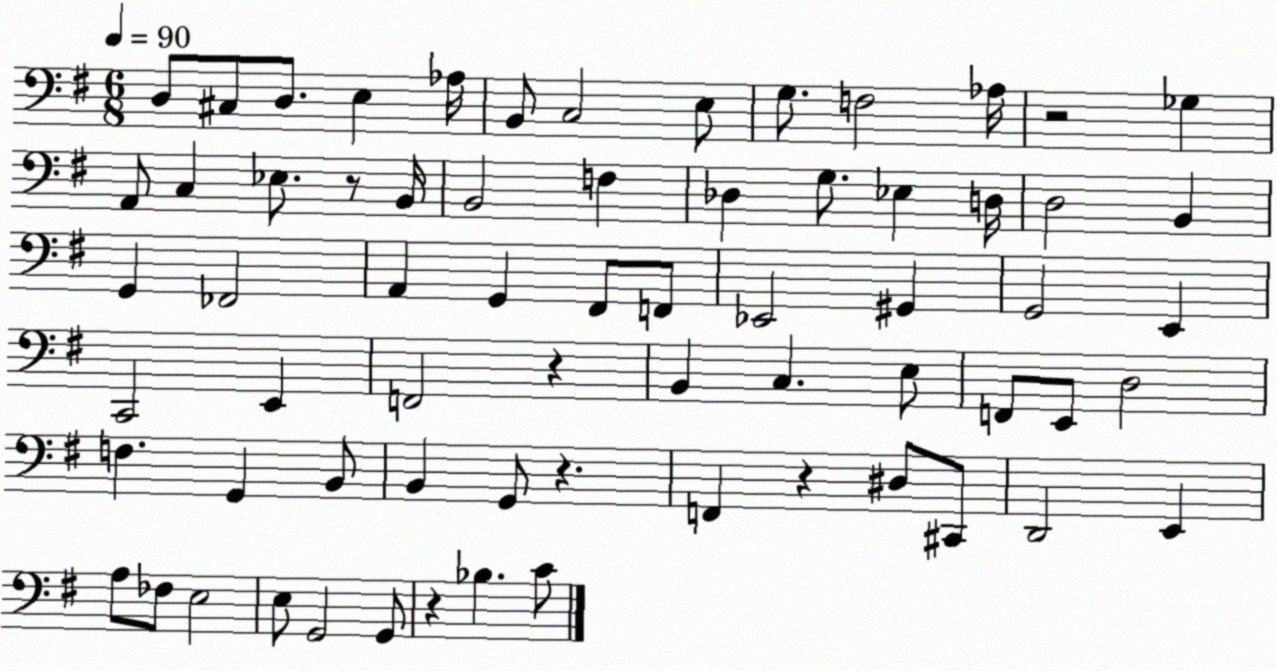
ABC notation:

X:1
T:
M:6/8
L:1/8
Q:1/4=90
K:G clef=bass
D, ^C, D,3/2 E,2 _A,/2 | B,, C,4 E, | G,3/2 =F,4 _A,/2 | z4 _G,2 |
A,, C,2 _E,3/2 z B,,/2 | B,,4 =F,2 | _D,2 G,3/2 _E,2 =D,/2 | D,4 B,,2 |
G,,2 _F,,4 | A,,2 G,,2 F,, =F,, | _E,,4 ^G,,2 | G,,4 E,,2 |
C,,4 E,,2 | =F,,4 z2 | B,,2 C,3 E, | =F,, E,, D,4 |
=F,3 G,,2 B,, | B,,2 G,, z3 | =F,,2 z2 ^D, ^C,, | D,,4 E,,2 |
A, _F, E,4 | E, G,,4 G,, | z2 _B,3 C |]